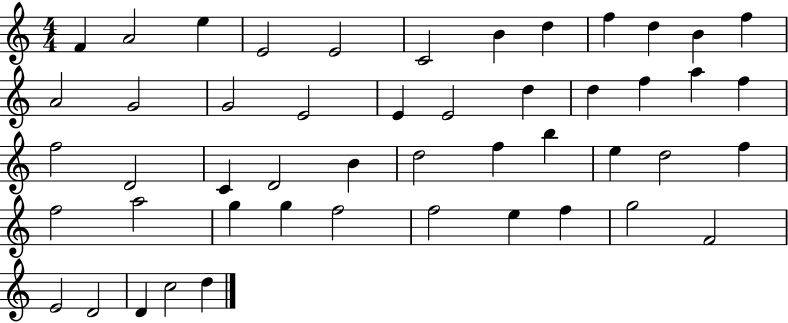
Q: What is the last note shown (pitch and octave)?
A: D5